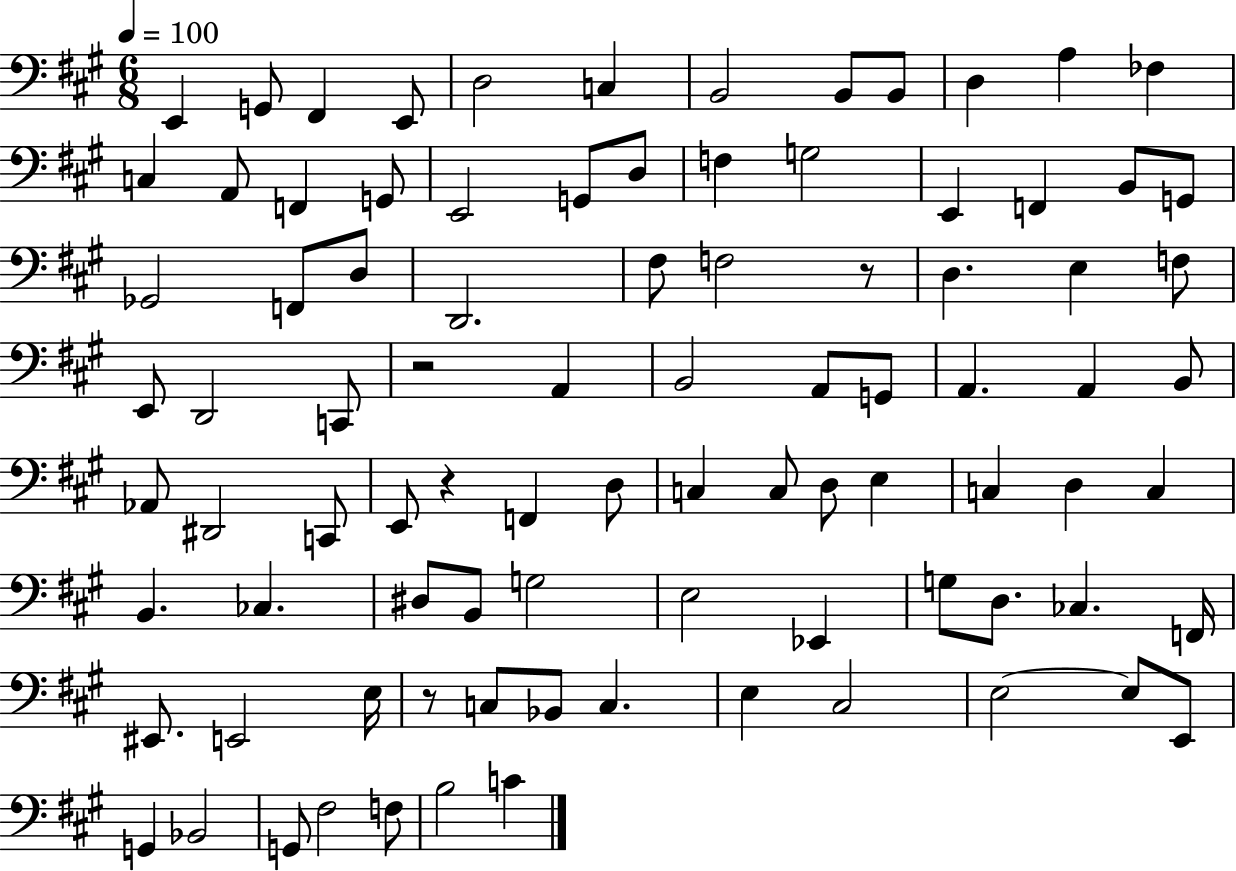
E2/q G2/e F#2/q E2/e D3/h C3/q B2/h B2/e B2/e D3/q A3/q Fb3/q C3/q A2/e F2/q G2/e E2/h G2/e D3/e F3/q G3/h E2/q F2/q B2/e G2/e Gb2/h F2/e D3/e D2/h. F#3/e F3/h R/e D3/q. E3/q F3/e E2/e D2/h C2/e R/h A2/q B2/h A2/e G2/e A2/q. A2/q B2/e Ab2/e D#2/h C2/e E2/e R/q F2/q D3/e C3/q C3/e D3/e E3/q C3/q D3/q C3/q B2/q. Cb3/q. D#3/e B2/e G3/h E3/h Eb2/q G3/e D3/e. Cb3/q. F2/s E#2/e. E2/h E3/s R/e C3/e Bb2/e C3/q. E3/q C#3/h E3/h E3/e E2/e G2/q Bb2/h G2/e F#3/h F3/e B3/h C4/q